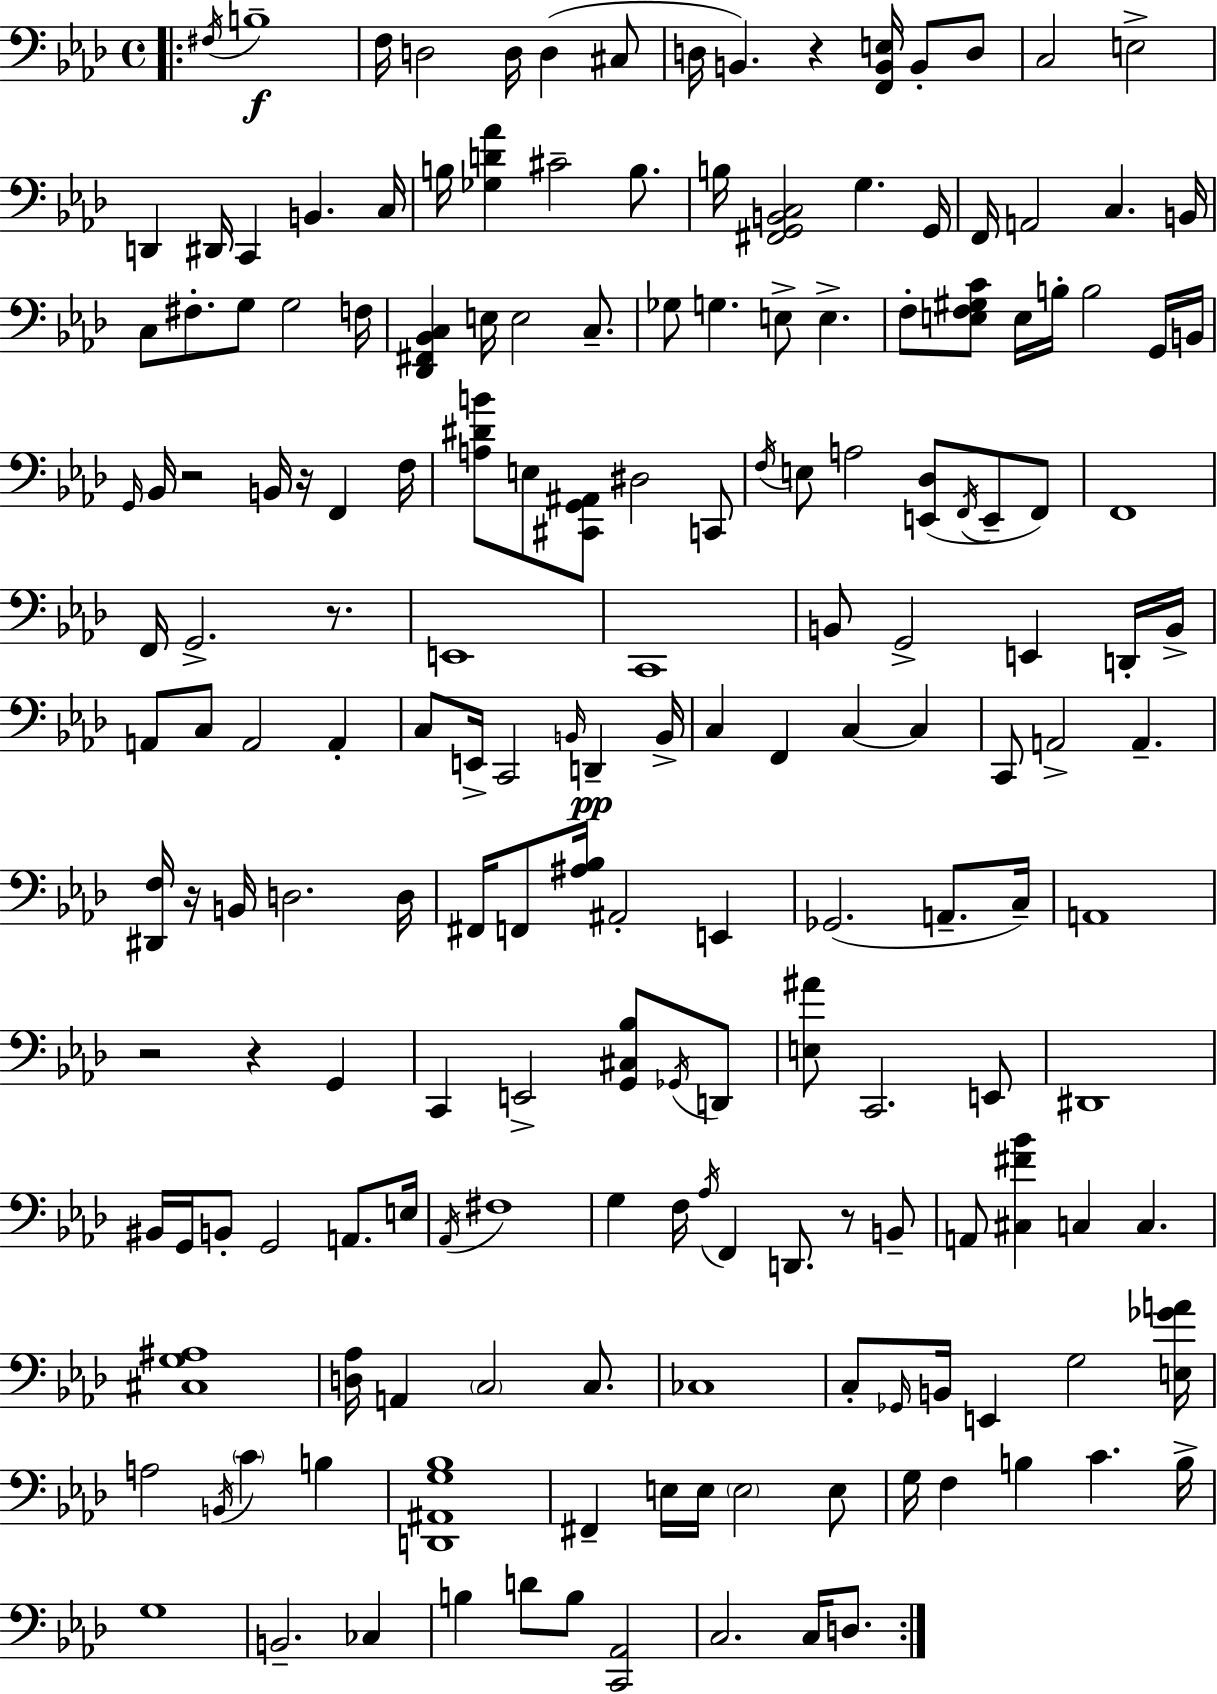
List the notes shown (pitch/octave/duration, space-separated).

{F#3/s} B3/w F3/s D3/h D3/s D3/q C#3/e D3/s B2/q. R/q [F2,B2,E3]/s B2/e D3/e C3/h E3/h D2/q D#2/s C2/q B2/q. C3/s B3/s [Gb3,D4,Ab4]/q C#4/h B3/e. B3/s [F#2,G2,B2,C3]/h G3/q. G2/s F2/s A2/h C3/q. B2/s C3/e F#3/e. G3/e G3/h F3/s [Db2,F#2,Bb2,C3]/q E3/s E3/h C3/e. Gb3/e G3/q. E3/e E3/q. F3/e [E3,F3,G#3,C4]/e E3/s B3/s B3/h G2/s B2/s {G2/s} Bb2/s R/h B2/s R/s F2/q F3/s [A3,D#4,B4]/e E3/e [C#2,G2,A#2]/e D#3/h C2/e {F3/s} E3/e A3/h [E2,Db3]/e {F2/s} E2/e F2/e F2/w F2/s G2/h. R/e. E2/w C2/w B2/e G2/h E2/q D2/s B2/s A2/e C3/e A2/h A2/q C3/e E2/s C2/h {B2/s} D2/q B2/s C3/q F2/q C3/q C3/q C2/e A2/h A2/q. [D#2,F3]/s R/s B2/s D3/h. D3/s F#2/s F2/e [A#3,Bb3]/s A#2/h E2/q Gb2/h. A2/e. C3/s A2/w R/h R/q G2/q C2/q E2/h [G2,C#3,Bb3]/e {Gb2/s} D2/e [E3,A#4]/e C2/h. E2/e D#2/w B#2/s G2/s B2/e G2/h A2/e. E3/s {Ab2/s} F#3/w G3/q F3/s {Ab3/s} F2/q D2/e. R/e B2/e A2/e [C#3,F#4,Bb4]/q C3/q C3/q. [C#3,G3,A#3]/w [D3,Ab3]/s A2/q C3/h C3/e. Cb3/w C3/e {Gb2/s} B2/s E2/q G3/h [E3,Gb4,A4]/s A3/h {B2/s} C4/q B3/q [D2,A#2,G3,Bb3]/w F#2/q E3/s E3/s E3/h E3/e G3/s F3/q B3/q C4/q. B3/s G3/w B2/h. Cb3/q B3/q D4/e B3/e [C2,Ab2]/h C3/h. C3/s D3/e.